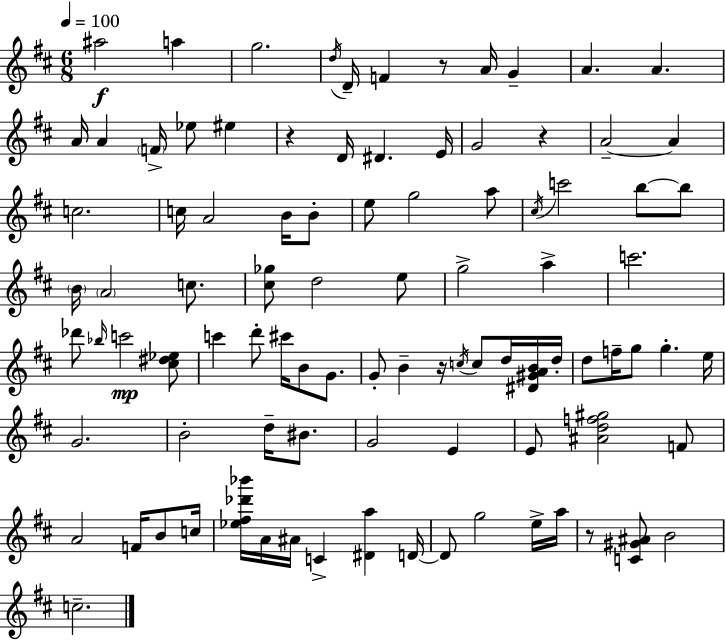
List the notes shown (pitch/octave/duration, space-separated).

A#5/h A5/q G5/h. {D5/s} D4/s F4/q R/e A4/s G4/q A4/q. A4/q. A4/s A4/q F4/s Eb5/e E#5/q R/q D4/s D#4/q. E4/s G4/h R/q A4/h A4/q C5/h. C5/s A4/h B4/s B4/e E5/e G5/h A5/e {C#5/s} C6/h B5/e B5/e B4/s A4/h C5/e. [C#5,Gb5]/e D5/h E5/e G5/h A5/q C6/h. Db6/e {Bb5/s} C6/h [C#5,D#5,Eb5]/e C6/q D6/e C#6/s B4/e G4/e. G4/e B4/q R/s {C5/s} C5/e D5/s [D#4,G#4,A4,B4]/s D5/s D5/e F5/s G5/e G5/q. E5/s G4/h. B4/h D5/s B#4/e. G4/h E4/q E4/e [A#4,D5,F5,G#5]/h F4/e A4/h F4/s B4/e C5/s [Eb5,F#5,Db6,Bb6]/s A4/s A#4/s C4/q [D#4,A5]/q D4/s D4/e G5/h E5/s A5/s R/e [C4,G#4,A#4]/e B4/h C5/h.